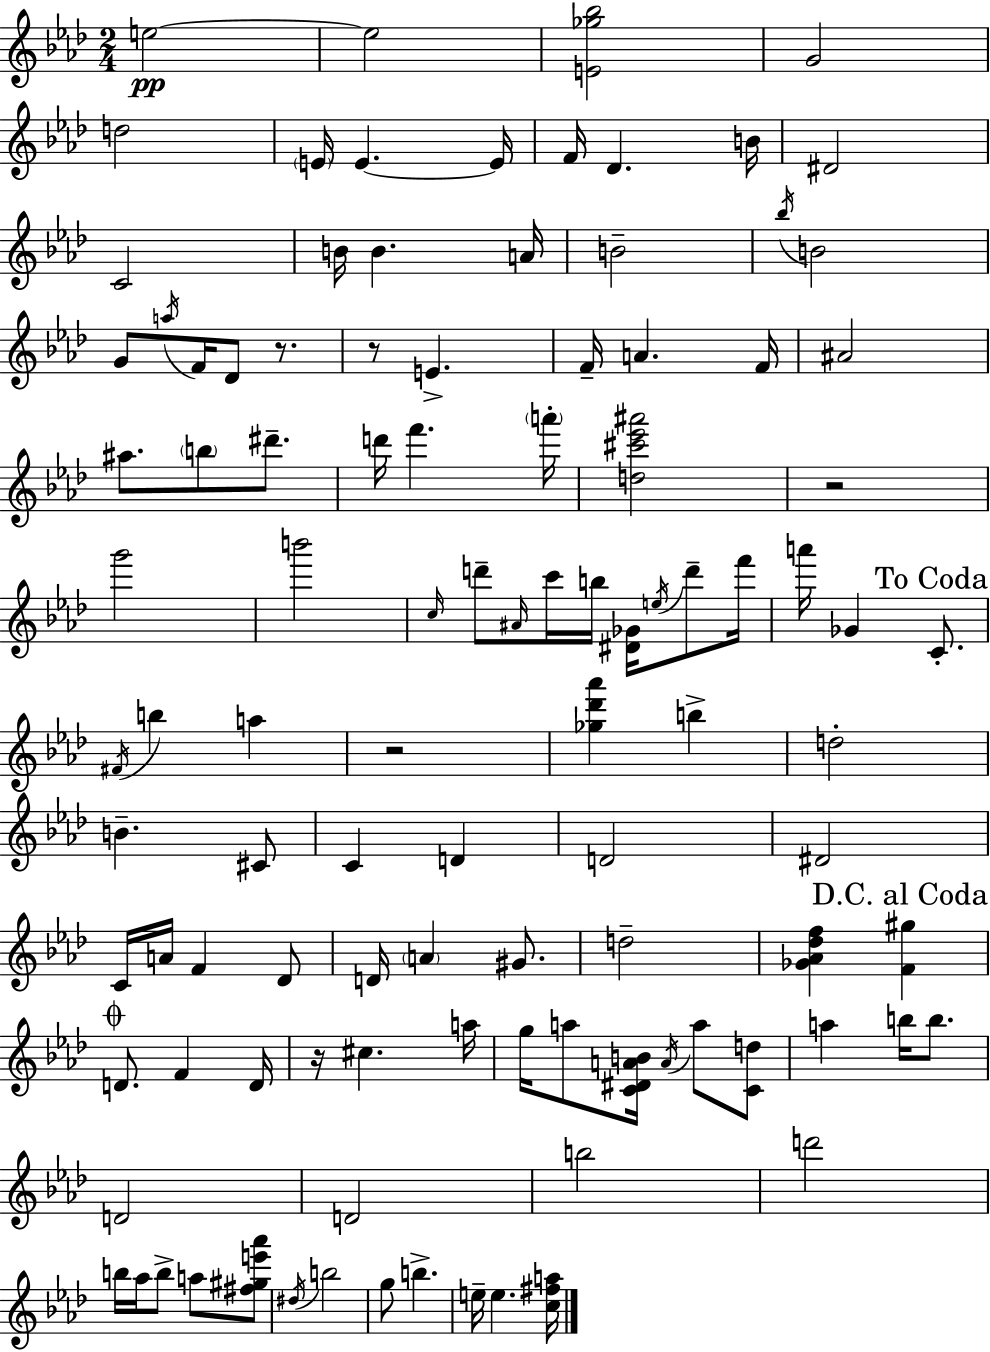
X:1
T:
M:2/4
L:1/8
K:Fm
!pp!=e4- | =e4 | [=E_gb]4 | G4 |
=d4 | =E/2 =E3- =E/2 | F/2 D3 =B/2 | ^D4 |
C4 | =B/2 =B3 =A/2 | !tenuto!=B4 | {/b/2} =B4 |
G {/=a/2} F/2 D z3/2 | z !accent!=E3 | !tenuto!F/2 =A3 F/2 | ^A4 |
^a3/2 =b !tenuto!^d'3/2 | =d'/2 f'3 .=a'/2 | [=d^c'e'^a']4 | z4 |
g'4 | =b'4 | {c/2} !tenuto!=d' {^A/2} c'/2 =b/2 [^D_G]/2 {/=e/2} !tenuto!=d' f'/2 | =a'/2 _G2 .C3/2 "^To Coda"|
{/^F/2} =b2 =a2 | z4 | [_gd'a']2 !accent!=b2 | .=d4 |
!tenuto!=B3 ^C | C2 =D2 | =D4 | ^D4 |
C/2 =A/2 F2 D | =D/2 =A2 ^G3/2 | !tenuto!=d4 | [_GAdf]2 [F^g]2 "^D.C. al Coda"|
!coda!=D3/2 F2 =D/2 | z/2 ^c3 =a/2 | g/2 =a [C^D=A=B]/2 {/=A/2} =a [C=d] | =a2 =b/2 =b3/2 |
=D4 | =D4 | =b4 | =d'4 |
=b/2 a/2 !accent!=b =a [^f^g=e'_a'] | {/^d/2} =b4 | g !accent!=b3 | !tenuto!=e/2 =e3 [c^f=a]/2 |]